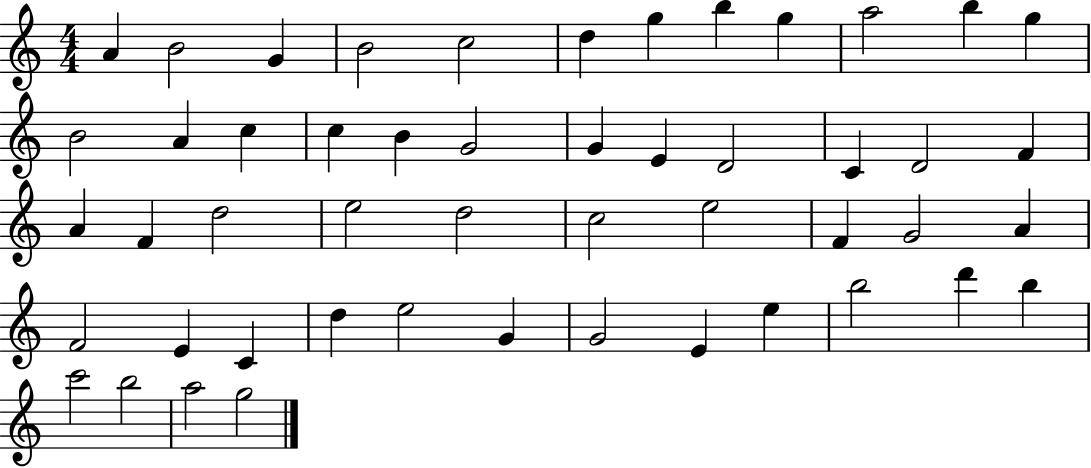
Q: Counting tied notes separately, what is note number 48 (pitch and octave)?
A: B5